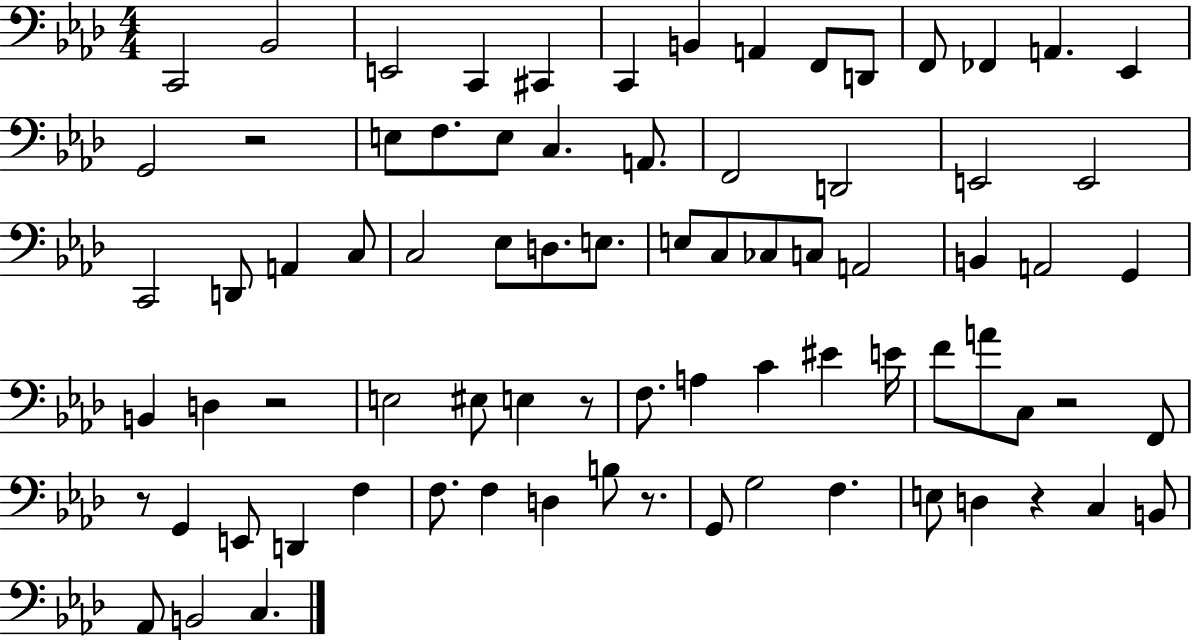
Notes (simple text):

C2/h Bb2/h E2/h C2/q C#2/q C2/q B2/q A2/q F2/e D2/e F2/e Fb2/q A2/q. Eb2/q G2/h R/h E3/e F3/e. E3/e C3/q. A2/e. F2/h D2/h E2/h E2/h C2/h D2/e A2/q C3/e C3/h Eb3/e D3/e. E3/e. E3/e C3/e Cb3/e C3/e A2/h B2/q A2/h G2/q B2/q D3/q R/h E3/h E#3/e E3/q R/e F3/e. A3/q C4/q E#4/q E4/s F4/e A4/e C3/e R/h F2/e R/e G2/q E2/e D2/q F3/q F3/e. F3/q D3/q B3/e R/e. G2/e G3/h F3/q. E3/e D3/q R/q C3/q B2/e Ab2/e B2/h C3/q.